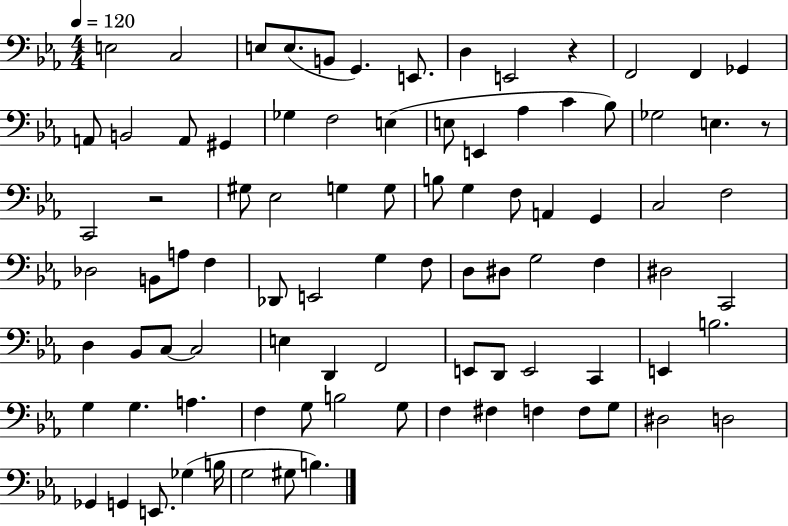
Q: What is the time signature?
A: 4/4